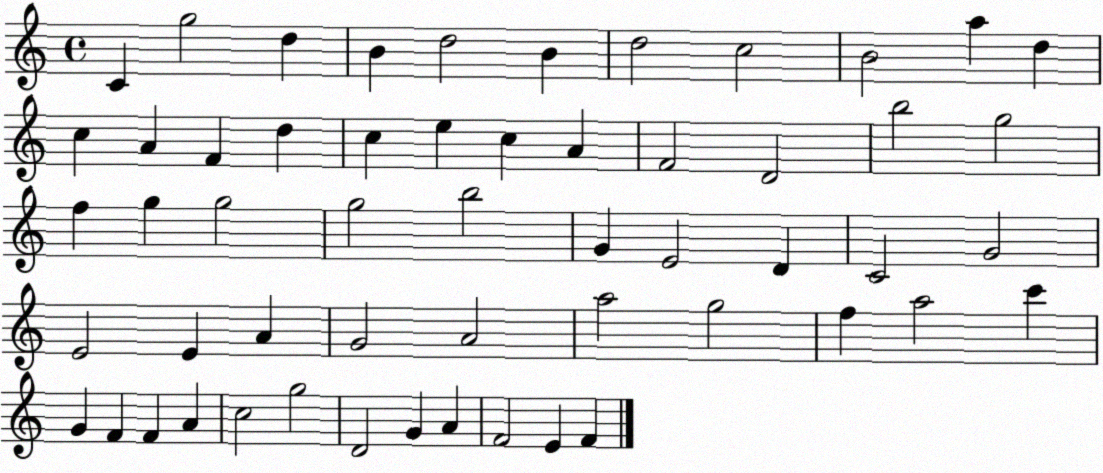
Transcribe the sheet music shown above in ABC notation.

X:1
T:
M:C
L:1/8
K:C
C2 g4 d2 | B2 d4 B2 | d4 c4 | B4 a2 d2 |
c2 A2 F2 d2 | c2 e2 c2 A2 | F4 D4 | b4 g4 |
f2 g2 g4 | g4 b4 | G2 E4 D2 | C4 G4 |
E4 E2 A2 | G4 A4 | a4 g4 | f2 a4 c'2 |
G2 F2 F2 A2 | c4 g4 | D4 G2 A2 | F4 E2 F2 |]